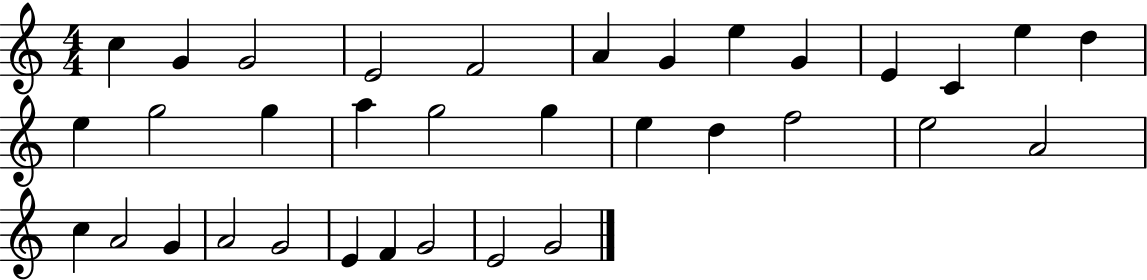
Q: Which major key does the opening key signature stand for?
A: C major